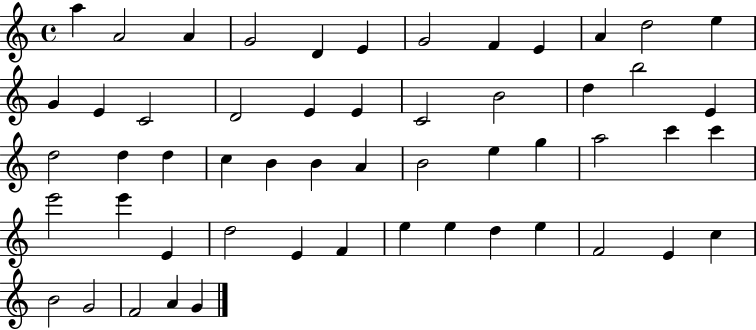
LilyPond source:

{
  \clef treble
  \time 4/4
  \defaultTimeSignature
  \key c \major
  a''4 a'2 a'4 | g'2 d'4 e'4 | g'2 f'4 e'4 | a'4 d''2 e''4 | \break g'4 e'4 c'2 | d'2 e'4 e'4 | c'2 b'2 | d''4 b''2 e'4 | \break d''2 d''4 d''4 | c''4 b'4 b'4 a'4 | b'2 e''4 g''4 | a''2 c'''4 c'''4 | \break e'''2 e'''4 e'4 | d''2 e'4 f'4 | e''4 e''4 d''4 e''4 | f'2 e'4 c''4 | \break b'2 g'2 | f'2 a'4 g'4 | \bar "|."
}